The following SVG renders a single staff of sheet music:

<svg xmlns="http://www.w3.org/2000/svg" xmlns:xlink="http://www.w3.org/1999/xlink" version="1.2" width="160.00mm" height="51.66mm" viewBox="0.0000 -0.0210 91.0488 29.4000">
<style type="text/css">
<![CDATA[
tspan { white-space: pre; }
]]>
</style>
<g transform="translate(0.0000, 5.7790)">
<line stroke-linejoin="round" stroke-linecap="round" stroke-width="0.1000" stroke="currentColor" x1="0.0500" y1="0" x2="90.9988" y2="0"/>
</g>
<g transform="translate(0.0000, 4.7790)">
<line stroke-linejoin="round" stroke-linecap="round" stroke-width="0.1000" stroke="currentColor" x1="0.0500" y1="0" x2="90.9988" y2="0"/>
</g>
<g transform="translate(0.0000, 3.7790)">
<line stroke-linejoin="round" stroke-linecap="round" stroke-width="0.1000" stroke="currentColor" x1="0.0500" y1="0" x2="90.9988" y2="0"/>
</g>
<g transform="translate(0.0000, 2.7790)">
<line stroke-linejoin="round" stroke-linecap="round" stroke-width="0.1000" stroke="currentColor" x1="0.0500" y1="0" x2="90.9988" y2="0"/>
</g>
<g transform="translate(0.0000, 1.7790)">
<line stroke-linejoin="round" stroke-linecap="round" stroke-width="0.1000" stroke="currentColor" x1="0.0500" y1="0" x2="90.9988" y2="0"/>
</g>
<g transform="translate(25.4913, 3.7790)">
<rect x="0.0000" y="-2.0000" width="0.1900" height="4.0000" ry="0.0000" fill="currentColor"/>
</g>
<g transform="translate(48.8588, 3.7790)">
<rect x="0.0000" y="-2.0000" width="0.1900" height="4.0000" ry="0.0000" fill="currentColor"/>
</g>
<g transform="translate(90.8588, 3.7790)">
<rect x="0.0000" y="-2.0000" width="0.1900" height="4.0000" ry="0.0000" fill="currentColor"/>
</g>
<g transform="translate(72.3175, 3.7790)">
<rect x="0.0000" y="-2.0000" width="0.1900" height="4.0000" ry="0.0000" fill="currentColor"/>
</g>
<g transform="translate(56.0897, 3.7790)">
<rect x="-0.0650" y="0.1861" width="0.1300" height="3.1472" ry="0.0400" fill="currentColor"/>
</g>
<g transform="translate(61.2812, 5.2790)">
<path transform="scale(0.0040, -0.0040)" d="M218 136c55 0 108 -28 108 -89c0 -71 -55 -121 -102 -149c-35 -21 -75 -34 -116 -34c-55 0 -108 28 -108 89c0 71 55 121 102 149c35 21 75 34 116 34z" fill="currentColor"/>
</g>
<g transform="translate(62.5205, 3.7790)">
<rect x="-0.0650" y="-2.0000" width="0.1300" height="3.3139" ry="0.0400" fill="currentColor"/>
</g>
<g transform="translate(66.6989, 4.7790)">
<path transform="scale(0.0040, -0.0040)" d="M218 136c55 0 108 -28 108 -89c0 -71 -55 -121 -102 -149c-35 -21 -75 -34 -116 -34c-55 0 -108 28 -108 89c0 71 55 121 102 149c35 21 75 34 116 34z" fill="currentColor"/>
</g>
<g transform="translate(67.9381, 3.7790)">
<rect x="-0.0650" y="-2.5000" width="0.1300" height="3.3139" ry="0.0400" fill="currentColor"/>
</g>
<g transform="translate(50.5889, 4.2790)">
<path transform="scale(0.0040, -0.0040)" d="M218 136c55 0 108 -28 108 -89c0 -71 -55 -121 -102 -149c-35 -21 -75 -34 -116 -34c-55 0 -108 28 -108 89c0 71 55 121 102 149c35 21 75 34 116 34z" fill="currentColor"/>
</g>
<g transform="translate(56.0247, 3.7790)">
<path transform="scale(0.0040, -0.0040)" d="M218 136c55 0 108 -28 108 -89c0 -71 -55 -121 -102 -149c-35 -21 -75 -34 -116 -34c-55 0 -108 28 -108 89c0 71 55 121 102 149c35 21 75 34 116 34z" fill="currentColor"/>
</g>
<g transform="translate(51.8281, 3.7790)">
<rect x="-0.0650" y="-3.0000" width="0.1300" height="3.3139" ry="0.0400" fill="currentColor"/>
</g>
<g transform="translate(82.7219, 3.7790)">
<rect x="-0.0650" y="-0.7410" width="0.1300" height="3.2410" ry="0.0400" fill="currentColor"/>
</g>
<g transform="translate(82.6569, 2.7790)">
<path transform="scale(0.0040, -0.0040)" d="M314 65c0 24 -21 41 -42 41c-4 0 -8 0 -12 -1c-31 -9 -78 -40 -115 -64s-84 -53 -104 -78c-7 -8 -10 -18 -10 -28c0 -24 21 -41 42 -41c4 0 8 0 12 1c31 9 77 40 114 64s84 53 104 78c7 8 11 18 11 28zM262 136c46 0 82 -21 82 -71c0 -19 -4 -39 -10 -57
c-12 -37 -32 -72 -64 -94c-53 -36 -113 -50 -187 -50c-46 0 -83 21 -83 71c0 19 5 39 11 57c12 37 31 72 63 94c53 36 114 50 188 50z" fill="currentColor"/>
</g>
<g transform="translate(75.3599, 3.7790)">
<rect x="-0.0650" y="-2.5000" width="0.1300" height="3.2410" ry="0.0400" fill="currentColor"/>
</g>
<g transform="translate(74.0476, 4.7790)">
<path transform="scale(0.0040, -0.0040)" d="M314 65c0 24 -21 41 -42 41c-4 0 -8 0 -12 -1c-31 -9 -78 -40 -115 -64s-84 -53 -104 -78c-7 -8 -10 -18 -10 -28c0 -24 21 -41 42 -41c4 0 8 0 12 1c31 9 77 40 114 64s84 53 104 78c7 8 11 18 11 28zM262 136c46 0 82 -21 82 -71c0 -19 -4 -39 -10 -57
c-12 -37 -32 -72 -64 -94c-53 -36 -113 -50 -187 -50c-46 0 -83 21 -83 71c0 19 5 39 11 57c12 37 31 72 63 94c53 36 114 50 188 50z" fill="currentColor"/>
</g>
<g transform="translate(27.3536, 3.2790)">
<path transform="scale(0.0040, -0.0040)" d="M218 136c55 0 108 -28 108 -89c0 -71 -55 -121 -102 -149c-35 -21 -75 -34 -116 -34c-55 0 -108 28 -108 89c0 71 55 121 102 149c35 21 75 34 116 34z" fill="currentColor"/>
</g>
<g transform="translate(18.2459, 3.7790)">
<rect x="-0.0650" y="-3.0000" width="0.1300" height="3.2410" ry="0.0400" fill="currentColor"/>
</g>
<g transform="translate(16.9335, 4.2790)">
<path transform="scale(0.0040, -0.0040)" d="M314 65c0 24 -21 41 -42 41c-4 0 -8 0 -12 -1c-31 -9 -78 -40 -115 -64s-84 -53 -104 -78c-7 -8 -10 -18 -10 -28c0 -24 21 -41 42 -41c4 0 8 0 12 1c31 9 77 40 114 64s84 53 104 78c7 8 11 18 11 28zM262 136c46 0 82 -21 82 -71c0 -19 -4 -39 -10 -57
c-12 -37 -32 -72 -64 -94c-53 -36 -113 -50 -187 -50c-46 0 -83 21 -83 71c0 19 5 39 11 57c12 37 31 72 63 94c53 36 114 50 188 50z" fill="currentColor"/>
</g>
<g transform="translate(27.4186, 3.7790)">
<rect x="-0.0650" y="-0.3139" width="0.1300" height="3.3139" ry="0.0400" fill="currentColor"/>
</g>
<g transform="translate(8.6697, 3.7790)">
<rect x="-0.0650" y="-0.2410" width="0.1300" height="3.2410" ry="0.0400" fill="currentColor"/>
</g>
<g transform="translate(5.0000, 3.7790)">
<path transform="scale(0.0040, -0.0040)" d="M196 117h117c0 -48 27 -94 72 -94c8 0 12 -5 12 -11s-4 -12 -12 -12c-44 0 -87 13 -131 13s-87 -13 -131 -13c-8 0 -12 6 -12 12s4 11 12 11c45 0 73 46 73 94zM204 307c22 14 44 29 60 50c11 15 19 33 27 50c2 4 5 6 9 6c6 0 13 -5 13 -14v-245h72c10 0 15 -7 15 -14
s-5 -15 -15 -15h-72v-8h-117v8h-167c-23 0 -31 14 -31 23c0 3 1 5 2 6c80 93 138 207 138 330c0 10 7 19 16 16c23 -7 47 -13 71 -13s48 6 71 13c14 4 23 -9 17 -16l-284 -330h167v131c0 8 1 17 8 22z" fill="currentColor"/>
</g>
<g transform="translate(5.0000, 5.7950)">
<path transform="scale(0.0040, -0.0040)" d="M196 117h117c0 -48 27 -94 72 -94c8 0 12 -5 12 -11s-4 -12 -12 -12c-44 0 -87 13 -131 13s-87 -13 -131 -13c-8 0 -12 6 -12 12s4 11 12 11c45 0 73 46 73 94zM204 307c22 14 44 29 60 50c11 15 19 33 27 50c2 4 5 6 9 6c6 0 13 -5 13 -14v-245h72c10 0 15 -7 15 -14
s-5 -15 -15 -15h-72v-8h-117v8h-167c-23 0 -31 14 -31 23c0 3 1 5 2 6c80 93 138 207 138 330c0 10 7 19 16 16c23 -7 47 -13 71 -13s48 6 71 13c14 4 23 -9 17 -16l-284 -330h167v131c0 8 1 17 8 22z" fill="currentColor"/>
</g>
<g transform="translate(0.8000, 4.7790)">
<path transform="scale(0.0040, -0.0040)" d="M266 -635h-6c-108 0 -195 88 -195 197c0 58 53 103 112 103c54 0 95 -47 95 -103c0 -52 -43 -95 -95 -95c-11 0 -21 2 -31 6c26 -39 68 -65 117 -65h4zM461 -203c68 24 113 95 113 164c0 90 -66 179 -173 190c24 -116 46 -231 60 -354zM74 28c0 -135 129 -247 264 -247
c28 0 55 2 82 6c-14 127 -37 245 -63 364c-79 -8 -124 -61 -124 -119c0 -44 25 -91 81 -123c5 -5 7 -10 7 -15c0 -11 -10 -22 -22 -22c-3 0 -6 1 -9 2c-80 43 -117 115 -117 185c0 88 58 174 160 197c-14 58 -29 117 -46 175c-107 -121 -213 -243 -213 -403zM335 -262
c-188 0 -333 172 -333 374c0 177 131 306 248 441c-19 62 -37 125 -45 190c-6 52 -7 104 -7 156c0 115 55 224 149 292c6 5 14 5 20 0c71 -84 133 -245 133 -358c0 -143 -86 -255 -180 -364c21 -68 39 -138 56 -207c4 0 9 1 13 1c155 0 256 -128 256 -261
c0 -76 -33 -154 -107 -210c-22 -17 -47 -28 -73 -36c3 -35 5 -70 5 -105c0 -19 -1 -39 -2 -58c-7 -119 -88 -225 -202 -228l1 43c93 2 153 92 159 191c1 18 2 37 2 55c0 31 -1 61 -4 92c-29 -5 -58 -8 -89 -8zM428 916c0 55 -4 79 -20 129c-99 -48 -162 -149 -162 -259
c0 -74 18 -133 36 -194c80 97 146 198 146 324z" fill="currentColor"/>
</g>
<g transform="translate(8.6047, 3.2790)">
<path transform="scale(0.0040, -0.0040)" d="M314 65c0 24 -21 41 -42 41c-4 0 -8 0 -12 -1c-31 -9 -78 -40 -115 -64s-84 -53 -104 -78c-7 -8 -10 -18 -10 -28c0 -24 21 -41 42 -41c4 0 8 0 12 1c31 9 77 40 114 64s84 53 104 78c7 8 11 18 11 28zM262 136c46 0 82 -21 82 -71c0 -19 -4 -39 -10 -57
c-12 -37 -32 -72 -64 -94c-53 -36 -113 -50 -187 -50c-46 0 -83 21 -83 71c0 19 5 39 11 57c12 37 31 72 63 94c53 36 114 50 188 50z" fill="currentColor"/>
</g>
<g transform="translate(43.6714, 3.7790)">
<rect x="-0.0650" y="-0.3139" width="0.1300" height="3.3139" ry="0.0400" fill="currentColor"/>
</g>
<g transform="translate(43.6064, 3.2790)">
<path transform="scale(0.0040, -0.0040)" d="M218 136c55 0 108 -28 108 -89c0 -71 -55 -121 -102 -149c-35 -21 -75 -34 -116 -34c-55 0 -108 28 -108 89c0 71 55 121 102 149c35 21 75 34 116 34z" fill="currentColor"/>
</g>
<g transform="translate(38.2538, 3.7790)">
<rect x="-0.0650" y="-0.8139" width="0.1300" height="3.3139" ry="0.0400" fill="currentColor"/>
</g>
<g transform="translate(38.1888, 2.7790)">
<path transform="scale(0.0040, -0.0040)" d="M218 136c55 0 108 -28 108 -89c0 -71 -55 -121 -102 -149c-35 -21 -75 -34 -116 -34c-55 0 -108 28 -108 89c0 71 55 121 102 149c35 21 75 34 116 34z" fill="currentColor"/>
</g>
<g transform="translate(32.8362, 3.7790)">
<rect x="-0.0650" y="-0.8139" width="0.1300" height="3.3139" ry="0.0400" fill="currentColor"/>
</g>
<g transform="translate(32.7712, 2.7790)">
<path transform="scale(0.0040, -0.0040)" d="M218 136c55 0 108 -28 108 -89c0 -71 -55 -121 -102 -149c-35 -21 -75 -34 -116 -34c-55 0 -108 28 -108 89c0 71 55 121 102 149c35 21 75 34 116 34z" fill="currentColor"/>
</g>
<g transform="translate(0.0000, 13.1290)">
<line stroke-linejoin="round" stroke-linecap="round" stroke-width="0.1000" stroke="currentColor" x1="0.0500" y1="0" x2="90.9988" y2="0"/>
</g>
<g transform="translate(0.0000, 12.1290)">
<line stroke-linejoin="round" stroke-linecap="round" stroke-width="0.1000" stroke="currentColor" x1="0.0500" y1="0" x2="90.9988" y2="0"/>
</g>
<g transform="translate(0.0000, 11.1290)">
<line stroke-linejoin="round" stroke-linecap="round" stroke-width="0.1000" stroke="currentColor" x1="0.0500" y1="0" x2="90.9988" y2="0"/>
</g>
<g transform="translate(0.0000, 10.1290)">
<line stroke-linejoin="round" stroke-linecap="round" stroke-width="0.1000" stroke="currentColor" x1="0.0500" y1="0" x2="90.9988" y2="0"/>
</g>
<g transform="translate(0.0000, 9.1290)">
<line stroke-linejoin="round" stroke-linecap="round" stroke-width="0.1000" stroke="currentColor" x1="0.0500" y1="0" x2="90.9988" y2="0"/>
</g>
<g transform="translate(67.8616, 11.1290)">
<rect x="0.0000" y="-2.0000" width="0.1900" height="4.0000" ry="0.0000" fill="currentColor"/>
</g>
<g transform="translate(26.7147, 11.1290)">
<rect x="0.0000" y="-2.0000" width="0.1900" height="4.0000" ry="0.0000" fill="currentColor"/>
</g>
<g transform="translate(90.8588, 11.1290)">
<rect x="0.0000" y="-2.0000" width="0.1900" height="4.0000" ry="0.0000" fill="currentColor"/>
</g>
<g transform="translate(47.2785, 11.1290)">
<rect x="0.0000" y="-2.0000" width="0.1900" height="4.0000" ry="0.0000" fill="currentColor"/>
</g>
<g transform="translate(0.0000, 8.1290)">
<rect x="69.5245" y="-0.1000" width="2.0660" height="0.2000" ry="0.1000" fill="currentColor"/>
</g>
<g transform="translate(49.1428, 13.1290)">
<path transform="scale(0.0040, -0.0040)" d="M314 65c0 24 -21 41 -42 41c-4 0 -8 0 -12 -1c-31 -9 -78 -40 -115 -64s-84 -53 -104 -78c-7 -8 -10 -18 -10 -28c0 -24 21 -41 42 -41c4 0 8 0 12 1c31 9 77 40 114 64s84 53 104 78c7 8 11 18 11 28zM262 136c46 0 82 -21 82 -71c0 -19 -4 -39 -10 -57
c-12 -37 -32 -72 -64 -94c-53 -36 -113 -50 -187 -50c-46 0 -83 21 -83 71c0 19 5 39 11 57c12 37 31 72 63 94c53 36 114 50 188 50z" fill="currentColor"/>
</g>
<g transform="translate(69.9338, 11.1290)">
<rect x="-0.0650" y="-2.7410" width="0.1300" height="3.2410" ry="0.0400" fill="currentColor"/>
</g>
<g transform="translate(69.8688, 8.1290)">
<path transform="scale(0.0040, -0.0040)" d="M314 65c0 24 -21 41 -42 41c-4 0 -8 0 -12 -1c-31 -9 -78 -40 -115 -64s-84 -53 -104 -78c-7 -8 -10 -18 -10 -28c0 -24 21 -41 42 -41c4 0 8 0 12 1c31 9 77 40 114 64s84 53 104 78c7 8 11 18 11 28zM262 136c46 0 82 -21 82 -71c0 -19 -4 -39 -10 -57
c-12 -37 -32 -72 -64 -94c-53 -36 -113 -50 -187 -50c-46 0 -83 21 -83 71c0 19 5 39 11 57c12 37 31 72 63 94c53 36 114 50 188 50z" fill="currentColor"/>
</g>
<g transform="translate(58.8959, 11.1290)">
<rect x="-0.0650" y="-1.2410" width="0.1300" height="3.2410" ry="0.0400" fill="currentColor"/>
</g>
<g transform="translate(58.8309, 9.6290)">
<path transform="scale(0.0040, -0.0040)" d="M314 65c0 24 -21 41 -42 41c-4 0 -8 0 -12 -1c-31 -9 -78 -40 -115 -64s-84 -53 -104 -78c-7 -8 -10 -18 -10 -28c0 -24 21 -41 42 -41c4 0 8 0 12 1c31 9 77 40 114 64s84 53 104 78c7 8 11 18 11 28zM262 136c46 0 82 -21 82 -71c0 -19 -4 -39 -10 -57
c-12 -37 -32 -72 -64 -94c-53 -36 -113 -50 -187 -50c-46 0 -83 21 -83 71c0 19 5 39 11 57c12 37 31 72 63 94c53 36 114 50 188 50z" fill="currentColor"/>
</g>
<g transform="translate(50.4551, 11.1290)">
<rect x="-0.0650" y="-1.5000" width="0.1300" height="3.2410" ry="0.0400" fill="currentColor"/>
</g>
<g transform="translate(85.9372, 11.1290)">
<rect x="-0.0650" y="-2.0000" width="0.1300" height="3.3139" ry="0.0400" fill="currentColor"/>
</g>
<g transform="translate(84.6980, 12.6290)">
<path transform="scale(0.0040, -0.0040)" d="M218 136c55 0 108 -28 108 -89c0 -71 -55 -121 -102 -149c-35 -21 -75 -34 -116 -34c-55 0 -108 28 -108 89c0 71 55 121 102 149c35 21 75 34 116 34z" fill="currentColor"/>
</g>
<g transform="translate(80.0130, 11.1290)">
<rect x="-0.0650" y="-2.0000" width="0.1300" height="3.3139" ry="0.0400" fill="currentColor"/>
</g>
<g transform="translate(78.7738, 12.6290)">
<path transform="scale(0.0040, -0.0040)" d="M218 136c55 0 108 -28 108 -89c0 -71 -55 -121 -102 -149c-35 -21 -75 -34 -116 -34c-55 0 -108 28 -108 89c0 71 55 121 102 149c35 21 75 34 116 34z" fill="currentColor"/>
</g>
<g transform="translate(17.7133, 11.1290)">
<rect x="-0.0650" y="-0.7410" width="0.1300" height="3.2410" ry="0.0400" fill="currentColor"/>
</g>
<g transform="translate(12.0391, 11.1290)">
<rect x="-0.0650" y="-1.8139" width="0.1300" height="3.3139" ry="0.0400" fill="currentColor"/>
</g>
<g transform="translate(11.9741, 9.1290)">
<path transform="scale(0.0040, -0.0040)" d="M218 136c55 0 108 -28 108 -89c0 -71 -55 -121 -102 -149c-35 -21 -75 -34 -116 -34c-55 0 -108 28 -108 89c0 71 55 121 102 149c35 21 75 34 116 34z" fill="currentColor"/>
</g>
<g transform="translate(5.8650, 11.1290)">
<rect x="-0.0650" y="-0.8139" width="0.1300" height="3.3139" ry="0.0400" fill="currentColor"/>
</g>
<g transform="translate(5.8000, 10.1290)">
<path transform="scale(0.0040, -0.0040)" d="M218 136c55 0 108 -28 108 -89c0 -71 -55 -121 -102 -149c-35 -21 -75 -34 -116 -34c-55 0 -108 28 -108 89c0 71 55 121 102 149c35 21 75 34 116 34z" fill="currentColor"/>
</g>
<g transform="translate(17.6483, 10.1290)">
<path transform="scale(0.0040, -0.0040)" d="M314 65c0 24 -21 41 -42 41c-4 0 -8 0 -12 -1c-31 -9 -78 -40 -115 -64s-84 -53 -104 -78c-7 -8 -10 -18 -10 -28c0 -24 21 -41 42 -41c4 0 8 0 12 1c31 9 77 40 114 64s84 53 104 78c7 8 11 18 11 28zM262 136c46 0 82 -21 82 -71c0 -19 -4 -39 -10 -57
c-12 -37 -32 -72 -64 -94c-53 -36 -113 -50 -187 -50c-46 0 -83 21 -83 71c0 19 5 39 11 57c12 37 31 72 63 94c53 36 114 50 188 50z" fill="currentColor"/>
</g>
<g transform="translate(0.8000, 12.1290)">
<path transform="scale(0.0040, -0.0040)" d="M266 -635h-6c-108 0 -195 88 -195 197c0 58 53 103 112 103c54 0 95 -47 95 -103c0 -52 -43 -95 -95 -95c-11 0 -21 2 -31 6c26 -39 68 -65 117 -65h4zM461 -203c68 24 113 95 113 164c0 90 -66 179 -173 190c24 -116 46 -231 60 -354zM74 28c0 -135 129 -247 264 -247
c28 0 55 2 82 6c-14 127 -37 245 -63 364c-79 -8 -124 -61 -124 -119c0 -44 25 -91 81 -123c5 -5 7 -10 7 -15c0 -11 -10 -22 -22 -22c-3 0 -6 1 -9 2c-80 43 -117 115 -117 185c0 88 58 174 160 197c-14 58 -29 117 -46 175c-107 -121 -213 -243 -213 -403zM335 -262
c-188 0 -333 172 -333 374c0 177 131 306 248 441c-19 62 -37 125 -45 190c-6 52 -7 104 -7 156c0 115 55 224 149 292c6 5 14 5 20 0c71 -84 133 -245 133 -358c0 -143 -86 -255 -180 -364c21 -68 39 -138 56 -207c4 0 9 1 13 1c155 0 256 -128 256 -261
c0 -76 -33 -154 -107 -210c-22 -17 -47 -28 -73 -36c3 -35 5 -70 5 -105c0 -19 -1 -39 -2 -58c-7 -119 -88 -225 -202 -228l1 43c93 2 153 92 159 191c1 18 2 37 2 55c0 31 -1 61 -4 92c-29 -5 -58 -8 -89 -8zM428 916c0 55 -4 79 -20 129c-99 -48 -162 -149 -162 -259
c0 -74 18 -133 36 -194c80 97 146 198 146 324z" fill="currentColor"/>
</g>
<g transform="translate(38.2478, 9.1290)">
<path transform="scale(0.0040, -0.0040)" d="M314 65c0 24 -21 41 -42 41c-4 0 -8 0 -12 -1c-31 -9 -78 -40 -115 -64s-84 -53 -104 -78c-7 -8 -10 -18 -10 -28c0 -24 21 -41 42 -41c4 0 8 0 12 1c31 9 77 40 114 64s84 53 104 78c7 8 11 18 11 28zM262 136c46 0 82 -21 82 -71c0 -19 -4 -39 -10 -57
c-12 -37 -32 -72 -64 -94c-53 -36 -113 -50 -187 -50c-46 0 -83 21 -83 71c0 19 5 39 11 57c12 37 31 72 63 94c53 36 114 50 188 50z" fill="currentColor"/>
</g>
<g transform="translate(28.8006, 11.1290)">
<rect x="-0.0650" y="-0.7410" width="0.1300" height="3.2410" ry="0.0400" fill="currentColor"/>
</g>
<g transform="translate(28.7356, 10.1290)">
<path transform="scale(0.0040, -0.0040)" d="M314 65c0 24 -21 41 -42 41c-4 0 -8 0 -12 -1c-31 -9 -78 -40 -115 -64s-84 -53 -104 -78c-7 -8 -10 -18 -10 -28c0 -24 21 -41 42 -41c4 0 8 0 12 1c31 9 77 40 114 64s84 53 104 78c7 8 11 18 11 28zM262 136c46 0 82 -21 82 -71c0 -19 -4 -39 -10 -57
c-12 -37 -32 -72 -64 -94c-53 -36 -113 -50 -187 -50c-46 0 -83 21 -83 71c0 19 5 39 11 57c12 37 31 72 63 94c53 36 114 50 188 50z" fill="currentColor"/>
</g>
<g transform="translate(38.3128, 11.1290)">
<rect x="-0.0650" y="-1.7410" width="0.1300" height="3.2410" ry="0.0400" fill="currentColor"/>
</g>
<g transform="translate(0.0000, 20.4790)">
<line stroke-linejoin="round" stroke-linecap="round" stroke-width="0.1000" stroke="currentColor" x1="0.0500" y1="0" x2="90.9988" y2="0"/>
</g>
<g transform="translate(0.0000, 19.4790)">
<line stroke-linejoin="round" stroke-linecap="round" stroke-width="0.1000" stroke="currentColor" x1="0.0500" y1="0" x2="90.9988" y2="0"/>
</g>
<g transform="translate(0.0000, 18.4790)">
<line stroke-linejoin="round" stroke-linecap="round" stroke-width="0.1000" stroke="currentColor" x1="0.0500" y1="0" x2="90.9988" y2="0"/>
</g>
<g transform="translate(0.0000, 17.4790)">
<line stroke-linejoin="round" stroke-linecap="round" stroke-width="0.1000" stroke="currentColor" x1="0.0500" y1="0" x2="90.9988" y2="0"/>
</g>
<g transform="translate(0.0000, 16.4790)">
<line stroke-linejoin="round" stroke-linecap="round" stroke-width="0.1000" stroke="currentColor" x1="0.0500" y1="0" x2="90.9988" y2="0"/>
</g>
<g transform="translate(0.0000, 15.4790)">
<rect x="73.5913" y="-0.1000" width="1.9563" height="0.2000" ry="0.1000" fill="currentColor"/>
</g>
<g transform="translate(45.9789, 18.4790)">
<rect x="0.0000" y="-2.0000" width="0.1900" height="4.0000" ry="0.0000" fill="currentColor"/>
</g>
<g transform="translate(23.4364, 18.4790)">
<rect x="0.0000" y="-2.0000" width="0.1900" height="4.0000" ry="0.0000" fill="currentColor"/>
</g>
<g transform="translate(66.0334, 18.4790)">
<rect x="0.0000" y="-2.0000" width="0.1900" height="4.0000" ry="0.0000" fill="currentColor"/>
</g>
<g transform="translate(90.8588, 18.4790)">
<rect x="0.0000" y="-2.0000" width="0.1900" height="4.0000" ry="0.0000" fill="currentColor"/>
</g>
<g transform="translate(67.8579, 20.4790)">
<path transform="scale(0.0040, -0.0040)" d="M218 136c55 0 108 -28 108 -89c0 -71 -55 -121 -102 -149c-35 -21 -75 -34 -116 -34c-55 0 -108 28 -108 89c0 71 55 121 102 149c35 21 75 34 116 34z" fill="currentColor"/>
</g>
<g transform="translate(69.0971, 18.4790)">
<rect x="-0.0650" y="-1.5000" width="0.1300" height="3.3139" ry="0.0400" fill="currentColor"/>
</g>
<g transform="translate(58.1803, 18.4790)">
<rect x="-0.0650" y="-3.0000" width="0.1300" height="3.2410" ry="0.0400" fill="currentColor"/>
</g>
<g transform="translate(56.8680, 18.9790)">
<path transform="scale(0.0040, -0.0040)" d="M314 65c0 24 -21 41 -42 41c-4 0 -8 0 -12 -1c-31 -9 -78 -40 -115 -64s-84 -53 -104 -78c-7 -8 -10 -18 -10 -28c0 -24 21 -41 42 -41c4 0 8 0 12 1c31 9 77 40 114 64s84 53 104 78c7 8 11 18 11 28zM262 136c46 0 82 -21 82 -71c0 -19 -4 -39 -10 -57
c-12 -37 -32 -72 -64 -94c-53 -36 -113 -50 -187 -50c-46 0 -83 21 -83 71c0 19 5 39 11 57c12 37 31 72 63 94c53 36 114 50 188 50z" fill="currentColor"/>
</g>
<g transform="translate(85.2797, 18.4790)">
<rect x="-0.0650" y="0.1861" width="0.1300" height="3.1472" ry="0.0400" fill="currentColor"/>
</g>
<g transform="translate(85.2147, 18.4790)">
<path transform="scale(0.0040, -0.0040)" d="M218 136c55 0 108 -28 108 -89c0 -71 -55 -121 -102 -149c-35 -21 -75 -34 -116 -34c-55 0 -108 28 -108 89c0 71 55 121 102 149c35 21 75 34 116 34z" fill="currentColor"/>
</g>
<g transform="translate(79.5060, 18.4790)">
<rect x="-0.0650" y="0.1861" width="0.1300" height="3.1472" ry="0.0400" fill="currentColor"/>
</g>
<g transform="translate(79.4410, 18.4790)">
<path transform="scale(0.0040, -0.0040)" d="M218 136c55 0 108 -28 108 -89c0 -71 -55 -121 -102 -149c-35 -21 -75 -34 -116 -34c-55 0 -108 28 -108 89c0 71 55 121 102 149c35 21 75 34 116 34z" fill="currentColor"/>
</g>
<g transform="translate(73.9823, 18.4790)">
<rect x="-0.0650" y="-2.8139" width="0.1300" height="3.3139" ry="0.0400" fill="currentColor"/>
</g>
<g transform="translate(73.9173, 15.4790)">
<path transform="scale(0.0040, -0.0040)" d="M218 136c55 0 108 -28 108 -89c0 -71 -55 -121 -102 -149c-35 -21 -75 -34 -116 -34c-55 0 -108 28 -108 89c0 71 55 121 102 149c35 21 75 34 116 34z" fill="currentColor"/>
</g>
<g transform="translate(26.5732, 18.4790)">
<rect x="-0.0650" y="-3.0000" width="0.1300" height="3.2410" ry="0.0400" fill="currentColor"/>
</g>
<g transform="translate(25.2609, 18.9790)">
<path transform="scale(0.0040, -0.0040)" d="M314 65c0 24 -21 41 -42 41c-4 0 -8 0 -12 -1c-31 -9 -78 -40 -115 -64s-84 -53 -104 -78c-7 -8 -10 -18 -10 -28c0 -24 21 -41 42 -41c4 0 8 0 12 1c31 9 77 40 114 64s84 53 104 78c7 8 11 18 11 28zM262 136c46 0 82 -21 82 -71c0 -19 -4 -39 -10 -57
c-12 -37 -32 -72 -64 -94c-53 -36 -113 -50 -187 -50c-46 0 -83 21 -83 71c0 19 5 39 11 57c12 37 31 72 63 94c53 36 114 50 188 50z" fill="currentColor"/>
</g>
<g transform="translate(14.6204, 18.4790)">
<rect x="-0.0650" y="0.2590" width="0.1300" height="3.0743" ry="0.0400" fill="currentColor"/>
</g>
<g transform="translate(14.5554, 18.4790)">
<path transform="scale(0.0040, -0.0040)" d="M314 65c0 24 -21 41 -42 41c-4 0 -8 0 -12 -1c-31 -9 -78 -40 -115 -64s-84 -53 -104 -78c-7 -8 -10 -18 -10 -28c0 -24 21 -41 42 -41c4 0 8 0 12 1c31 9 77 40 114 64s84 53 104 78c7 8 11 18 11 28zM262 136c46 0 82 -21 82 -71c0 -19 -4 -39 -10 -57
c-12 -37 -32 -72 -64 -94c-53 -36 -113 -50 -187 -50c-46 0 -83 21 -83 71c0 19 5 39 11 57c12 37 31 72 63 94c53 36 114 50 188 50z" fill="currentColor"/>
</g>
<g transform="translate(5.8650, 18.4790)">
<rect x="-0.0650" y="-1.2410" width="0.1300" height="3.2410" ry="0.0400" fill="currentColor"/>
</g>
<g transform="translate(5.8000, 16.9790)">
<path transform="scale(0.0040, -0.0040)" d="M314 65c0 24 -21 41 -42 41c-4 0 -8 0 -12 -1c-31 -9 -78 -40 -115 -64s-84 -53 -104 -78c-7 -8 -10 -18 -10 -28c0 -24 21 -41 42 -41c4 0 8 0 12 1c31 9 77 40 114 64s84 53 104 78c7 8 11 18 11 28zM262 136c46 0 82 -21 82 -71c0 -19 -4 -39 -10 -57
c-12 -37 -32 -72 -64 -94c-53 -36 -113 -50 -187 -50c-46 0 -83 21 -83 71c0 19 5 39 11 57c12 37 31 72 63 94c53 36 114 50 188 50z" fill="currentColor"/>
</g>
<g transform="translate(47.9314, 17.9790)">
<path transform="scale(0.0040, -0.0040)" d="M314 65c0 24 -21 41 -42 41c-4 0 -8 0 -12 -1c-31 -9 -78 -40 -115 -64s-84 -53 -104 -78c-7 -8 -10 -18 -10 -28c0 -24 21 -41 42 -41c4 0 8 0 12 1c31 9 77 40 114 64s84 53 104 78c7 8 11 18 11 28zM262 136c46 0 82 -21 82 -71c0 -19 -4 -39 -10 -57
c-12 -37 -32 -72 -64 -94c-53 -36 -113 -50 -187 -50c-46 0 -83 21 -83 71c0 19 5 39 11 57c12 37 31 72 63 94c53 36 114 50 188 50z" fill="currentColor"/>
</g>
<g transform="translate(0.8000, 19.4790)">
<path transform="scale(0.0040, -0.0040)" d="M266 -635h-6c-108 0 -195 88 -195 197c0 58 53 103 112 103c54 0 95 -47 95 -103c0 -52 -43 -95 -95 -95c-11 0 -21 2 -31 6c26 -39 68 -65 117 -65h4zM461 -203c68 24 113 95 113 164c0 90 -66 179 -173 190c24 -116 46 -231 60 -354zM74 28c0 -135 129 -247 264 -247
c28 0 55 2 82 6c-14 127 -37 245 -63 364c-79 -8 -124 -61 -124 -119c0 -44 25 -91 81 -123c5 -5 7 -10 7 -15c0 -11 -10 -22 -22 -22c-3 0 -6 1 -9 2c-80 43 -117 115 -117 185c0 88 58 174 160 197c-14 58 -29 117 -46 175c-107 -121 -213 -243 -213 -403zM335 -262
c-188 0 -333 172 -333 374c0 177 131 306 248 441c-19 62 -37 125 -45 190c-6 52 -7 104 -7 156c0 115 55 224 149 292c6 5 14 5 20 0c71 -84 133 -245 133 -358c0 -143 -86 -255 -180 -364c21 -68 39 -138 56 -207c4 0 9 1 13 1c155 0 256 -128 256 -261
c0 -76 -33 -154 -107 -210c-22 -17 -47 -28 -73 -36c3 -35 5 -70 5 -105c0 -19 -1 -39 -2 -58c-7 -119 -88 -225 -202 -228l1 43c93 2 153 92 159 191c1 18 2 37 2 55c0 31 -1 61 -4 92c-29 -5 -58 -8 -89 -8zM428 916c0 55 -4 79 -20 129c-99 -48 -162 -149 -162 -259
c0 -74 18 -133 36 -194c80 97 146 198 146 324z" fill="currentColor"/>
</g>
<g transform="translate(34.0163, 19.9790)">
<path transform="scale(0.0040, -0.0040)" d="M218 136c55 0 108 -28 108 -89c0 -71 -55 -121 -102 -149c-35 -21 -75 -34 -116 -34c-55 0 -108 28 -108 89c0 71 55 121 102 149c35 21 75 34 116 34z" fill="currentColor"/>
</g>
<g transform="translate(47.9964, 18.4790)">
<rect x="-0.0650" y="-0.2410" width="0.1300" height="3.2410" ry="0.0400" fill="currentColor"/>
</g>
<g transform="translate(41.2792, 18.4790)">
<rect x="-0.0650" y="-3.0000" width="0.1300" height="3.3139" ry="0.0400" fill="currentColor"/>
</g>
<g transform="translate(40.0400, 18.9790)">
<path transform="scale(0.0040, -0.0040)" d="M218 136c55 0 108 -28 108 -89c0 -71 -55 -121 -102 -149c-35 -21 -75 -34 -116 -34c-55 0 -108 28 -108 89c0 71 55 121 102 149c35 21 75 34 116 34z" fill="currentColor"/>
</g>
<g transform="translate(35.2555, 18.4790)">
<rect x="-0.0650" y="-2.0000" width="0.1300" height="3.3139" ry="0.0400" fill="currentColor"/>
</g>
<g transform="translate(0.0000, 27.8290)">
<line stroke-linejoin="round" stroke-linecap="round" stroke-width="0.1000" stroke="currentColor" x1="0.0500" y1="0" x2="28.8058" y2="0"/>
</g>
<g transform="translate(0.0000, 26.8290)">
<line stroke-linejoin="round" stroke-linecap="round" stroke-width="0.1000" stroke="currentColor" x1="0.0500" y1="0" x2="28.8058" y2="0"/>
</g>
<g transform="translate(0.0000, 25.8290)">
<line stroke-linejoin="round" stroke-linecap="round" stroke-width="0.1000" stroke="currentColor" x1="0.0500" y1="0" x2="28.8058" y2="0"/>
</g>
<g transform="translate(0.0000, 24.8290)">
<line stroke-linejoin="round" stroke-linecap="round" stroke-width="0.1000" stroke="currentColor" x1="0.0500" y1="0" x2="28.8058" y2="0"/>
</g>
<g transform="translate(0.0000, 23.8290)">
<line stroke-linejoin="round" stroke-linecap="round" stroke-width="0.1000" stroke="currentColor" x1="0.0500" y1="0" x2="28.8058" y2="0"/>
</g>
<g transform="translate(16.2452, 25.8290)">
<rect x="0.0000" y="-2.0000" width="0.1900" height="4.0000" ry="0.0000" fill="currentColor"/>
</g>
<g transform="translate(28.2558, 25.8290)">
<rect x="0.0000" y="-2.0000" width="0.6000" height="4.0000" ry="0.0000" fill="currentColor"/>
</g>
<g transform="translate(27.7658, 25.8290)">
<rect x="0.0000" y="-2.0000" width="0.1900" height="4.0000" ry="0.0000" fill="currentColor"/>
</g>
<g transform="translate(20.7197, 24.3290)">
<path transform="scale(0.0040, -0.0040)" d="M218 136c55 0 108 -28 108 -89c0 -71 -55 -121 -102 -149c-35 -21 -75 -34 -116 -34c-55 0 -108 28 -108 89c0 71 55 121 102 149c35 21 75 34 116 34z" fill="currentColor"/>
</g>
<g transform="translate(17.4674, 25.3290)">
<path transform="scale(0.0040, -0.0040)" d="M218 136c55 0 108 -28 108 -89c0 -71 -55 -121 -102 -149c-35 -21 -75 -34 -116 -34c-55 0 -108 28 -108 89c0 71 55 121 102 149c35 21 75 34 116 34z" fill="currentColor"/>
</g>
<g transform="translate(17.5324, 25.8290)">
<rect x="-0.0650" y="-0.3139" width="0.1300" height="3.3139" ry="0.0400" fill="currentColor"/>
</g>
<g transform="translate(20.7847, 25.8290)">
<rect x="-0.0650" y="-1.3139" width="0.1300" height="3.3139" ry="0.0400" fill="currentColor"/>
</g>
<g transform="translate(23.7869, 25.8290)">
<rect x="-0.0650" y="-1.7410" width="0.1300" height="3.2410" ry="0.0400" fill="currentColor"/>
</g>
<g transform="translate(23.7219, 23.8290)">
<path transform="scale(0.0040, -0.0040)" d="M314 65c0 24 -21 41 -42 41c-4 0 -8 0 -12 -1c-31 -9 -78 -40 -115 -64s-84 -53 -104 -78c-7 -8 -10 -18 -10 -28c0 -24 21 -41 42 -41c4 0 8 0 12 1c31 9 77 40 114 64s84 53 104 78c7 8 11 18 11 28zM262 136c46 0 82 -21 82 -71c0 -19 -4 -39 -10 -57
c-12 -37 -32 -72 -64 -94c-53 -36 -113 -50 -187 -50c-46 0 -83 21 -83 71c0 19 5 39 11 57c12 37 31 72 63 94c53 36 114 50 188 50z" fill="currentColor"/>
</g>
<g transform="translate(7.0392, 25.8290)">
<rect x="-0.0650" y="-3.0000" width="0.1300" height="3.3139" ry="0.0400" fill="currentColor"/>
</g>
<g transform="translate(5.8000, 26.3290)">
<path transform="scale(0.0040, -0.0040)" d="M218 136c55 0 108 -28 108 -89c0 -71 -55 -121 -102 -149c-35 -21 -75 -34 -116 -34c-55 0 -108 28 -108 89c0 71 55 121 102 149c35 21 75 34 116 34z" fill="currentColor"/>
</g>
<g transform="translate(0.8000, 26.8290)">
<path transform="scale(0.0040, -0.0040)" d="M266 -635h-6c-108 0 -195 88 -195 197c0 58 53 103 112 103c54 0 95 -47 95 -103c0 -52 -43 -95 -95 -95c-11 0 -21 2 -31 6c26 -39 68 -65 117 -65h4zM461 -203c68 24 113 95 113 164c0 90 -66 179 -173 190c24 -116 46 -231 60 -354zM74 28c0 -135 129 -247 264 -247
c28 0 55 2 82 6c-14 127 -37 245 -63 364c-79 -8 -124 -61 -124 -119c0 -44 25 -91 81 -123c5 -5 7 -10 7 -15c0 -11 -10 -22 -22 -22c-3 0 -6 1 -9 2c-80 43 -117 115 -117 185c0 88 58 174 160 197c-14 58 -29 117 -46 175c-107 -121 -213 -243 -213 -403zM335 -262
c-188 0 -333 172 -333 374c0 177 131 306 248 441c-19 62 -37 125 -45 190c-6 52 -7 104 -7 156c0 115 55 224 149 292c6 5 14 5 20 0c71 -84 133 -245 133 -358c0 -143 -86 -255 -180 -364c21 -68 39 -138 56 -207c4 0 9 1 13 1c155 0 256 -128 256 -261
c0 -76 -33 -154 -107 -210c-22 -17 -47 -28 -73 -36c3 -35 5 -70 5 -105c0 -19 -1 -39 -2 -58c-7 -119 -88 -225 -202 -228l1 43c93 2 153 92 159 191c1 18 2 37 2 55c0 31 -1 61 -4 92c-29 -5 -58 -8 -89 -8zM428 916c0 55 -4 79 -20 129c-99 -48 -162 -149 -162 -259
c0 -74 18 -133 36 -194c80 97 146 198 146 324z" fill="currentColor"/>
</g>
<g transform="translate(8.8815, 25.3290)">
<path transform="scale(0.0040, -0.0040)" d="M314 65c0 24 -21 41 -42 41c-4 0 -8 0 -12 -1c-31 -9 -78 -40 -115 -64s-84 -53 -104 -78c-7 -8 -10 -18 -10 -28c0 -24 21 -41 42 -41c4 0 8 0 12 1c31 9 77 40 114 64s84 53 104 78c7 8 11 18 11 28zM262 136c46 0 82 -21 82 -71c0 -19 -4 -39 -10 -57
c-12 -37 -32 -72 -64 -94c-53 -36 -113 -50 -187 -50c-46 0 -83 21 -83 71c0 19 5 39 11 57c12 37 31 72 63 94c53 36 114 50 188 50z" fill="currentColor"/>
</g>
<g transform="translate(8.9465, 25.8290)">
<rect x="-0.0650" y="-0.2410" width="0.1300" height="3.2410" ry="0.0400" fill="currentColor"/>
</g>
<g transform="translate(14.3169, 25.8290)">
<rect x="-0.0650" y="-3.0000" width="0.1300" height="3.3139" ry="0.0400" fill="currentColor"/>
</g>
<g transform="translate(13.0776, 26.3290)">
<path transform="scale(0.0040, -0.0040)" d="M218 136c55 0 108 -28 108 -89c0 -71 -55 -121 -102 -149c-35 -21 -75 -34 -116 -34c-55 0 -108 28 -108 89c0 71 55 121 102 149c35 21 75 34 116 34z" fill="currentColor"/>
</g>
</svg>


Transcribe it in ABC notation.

X:1
T:
M:4/4
L:1/8
K:C
c4 A4 | c2 d2 d2 c2 | A2 B2 F2 G2 | G4 d4 |
d2 f2 d4 | d4 f4 | E4 e4 | a4 F2 F2 |
e4 B4 | A4 F2 A2 | c4 A4 | E2 a2 B2 B2 |
A2 c4 A2 | c2 e2 f4 |]